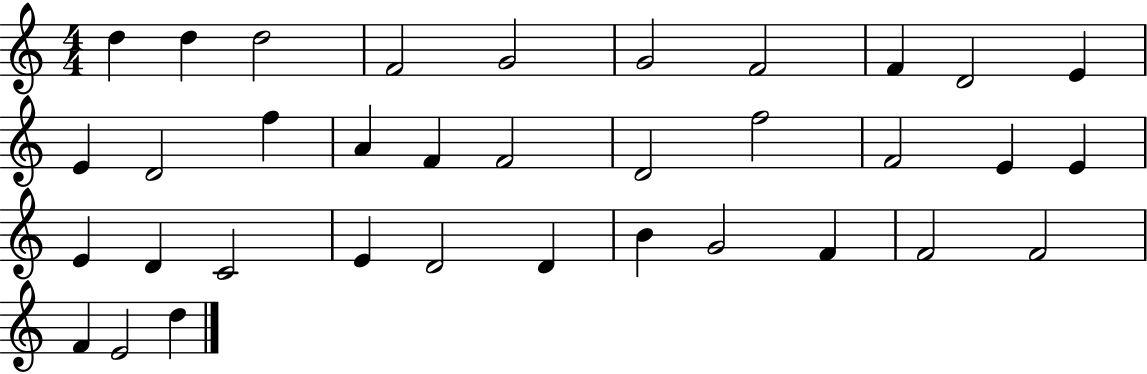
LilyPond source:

{
  \clef treble
  \numericTimeSignature
  \time 4/4
  \key c \major
  d''4 d''4 d''2 | f'2 g'2 | g'2 f'2 | f'4 d'2 e'4 | \break e'4 d'2 f''4 | a'4 f'4 f'2 | d'2 f''2 | f'2 e'4 e'4 | \break e'4 d'4 c'2 | e'4 d'2 d'4 | b'4 g'2 f'4 | f'2 f'2 | \break f'4 e'2 d''4 | \bar "|."
}